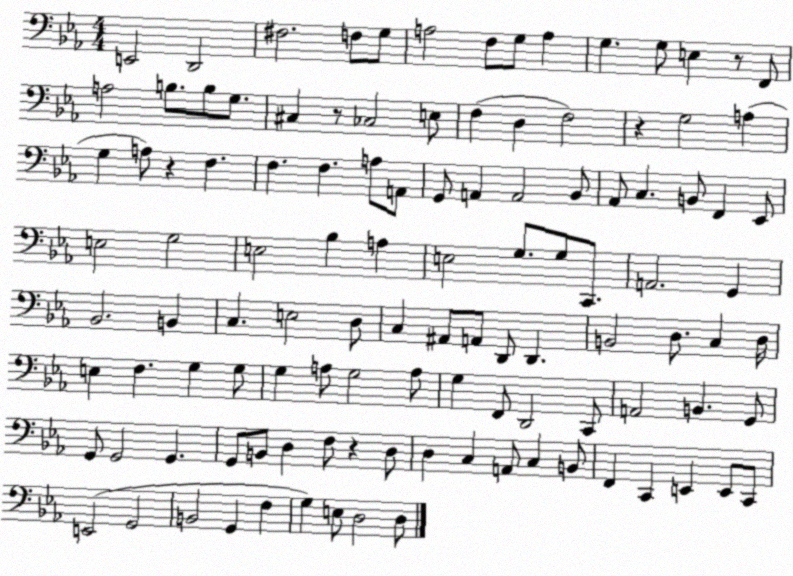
X:1
T:
M:4/4
L:1/8
K:Eb clef=bass
=E,,4 D,,4 | ^F,6 =F, G, | =A,4 F, G, =A,2 | G,3 G, =E,2 z F,, |
=A,4 =B,3/2 =B, G,3/2 | ^C,2 z _C,4 =E, | (F,2 D,2 F,4) | z2 G,4 (=A,2 |
G,2 =A,) z2 F,3 | F,3 F,3 =A, =A,, | G,, =A,,2 =A,,4 B,, | A,, C,3 =B,, F,,2 E,, |
=E,4 G,4 | =E,4 B,2 =A,2 | =E,4 G,3/2 G, C,,3/2 | =A,,6 G,,2 |
B,,6 =B,,2 | C,3 =E,4 D, | C,2 ^A,, =A,, D,, D,,3 | =B,,4 D,3/2 C,2 D,/2 |
=E,2 F,3 G,2 G, | G,2 =A, G,4 =A, | G,2 F,, D,,4 C,, | =A,,4 =B,,3 G,, |
G,, G,,4 G,,3 | G,, =B,, D,2 F, z2 D, | D,2 C,2 =A,, C,2 =B,, | F,,2 C,,2 =E,,2 =E,, C,, |
(=E,,4 G,,4 | =B,,4 G,,2 F,2 | G,2) =E, D,4 D, |]